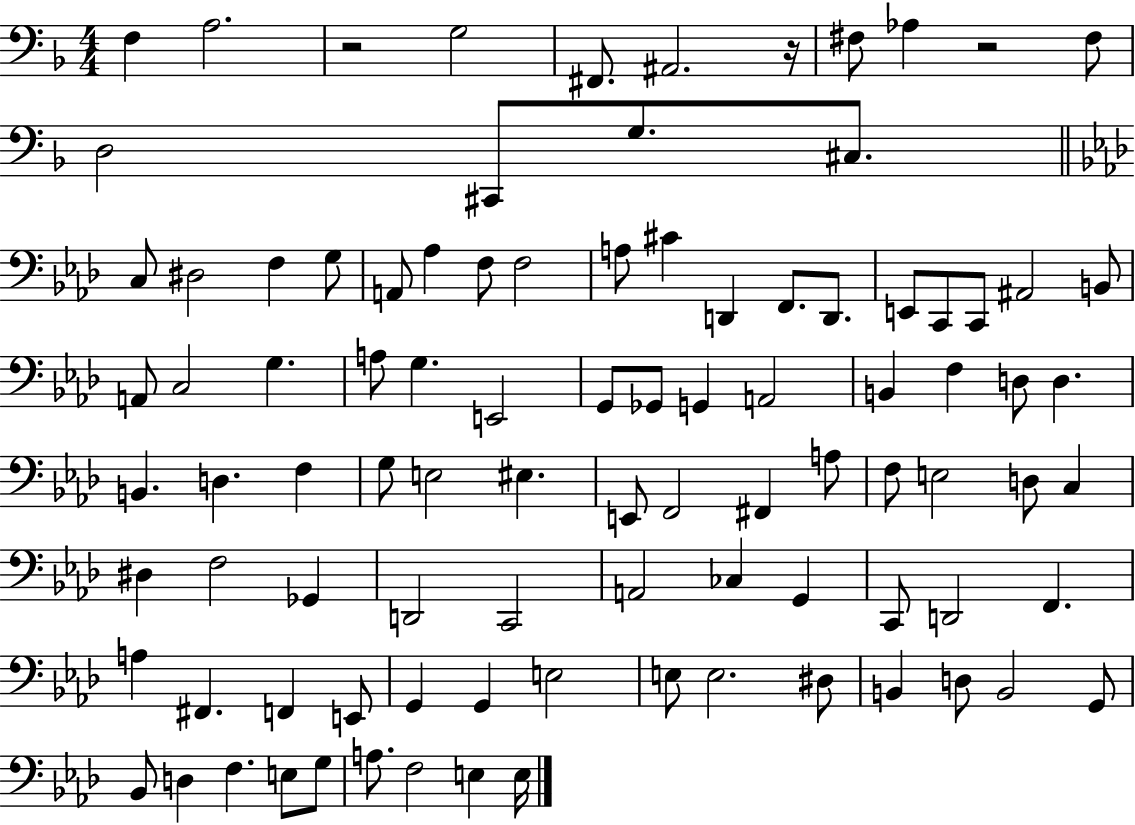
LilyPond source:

{
  \clef bass
  \numericTimeSignature
  \time 4/4
  \key f \major
  f4 a2. | r2 g2 | fis,8. ais,2. r16 | fis8 aes4 r2 fis8 | \break d2 cis,8 g8. cis8. | \bar "||" \break \key aes \major c8 dis2 f4 g8 | a,8 aes4 f8 f2 | a8 cis'4 d,4 f,8. d,8. | e,8 c,8 c,8 ais,2 b,8 | \break a,8 c2 g4. | a8 g4. e,2 | g,8 ges,8 g,4 a,2 | b,4 f4 d8 d4. | \break b,4. d4. f4 | g8 e2 eis4. | e,8 f,2 fis,4 a8 | f8 e2 d8 c4 | \break dis4 f2 ges,4 | d,2 c,2 | a,2 ces4 g,4 | c,8 d,2 f,4. | \break a4 fis,4. f,4 e,8 | g,4 g,4 e2 | e8 e2. dis8 | b,4 d8 b,2 g,8 | \break bes,8 d4 f4. e8 g8 | a8. f2 e4 e16 | \bar "|."
}